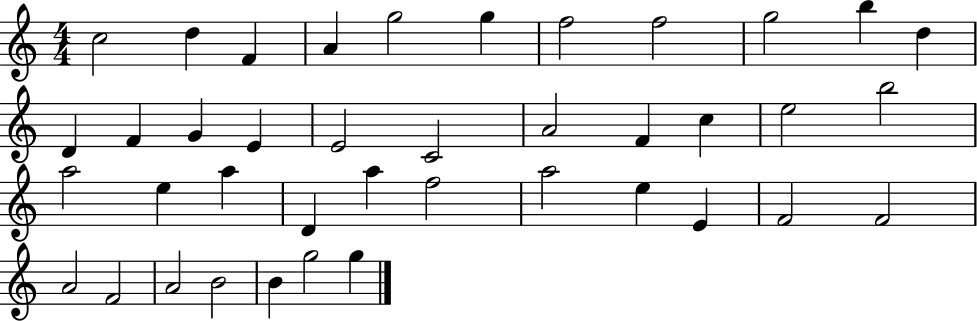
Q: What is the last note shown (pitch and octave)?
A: G5